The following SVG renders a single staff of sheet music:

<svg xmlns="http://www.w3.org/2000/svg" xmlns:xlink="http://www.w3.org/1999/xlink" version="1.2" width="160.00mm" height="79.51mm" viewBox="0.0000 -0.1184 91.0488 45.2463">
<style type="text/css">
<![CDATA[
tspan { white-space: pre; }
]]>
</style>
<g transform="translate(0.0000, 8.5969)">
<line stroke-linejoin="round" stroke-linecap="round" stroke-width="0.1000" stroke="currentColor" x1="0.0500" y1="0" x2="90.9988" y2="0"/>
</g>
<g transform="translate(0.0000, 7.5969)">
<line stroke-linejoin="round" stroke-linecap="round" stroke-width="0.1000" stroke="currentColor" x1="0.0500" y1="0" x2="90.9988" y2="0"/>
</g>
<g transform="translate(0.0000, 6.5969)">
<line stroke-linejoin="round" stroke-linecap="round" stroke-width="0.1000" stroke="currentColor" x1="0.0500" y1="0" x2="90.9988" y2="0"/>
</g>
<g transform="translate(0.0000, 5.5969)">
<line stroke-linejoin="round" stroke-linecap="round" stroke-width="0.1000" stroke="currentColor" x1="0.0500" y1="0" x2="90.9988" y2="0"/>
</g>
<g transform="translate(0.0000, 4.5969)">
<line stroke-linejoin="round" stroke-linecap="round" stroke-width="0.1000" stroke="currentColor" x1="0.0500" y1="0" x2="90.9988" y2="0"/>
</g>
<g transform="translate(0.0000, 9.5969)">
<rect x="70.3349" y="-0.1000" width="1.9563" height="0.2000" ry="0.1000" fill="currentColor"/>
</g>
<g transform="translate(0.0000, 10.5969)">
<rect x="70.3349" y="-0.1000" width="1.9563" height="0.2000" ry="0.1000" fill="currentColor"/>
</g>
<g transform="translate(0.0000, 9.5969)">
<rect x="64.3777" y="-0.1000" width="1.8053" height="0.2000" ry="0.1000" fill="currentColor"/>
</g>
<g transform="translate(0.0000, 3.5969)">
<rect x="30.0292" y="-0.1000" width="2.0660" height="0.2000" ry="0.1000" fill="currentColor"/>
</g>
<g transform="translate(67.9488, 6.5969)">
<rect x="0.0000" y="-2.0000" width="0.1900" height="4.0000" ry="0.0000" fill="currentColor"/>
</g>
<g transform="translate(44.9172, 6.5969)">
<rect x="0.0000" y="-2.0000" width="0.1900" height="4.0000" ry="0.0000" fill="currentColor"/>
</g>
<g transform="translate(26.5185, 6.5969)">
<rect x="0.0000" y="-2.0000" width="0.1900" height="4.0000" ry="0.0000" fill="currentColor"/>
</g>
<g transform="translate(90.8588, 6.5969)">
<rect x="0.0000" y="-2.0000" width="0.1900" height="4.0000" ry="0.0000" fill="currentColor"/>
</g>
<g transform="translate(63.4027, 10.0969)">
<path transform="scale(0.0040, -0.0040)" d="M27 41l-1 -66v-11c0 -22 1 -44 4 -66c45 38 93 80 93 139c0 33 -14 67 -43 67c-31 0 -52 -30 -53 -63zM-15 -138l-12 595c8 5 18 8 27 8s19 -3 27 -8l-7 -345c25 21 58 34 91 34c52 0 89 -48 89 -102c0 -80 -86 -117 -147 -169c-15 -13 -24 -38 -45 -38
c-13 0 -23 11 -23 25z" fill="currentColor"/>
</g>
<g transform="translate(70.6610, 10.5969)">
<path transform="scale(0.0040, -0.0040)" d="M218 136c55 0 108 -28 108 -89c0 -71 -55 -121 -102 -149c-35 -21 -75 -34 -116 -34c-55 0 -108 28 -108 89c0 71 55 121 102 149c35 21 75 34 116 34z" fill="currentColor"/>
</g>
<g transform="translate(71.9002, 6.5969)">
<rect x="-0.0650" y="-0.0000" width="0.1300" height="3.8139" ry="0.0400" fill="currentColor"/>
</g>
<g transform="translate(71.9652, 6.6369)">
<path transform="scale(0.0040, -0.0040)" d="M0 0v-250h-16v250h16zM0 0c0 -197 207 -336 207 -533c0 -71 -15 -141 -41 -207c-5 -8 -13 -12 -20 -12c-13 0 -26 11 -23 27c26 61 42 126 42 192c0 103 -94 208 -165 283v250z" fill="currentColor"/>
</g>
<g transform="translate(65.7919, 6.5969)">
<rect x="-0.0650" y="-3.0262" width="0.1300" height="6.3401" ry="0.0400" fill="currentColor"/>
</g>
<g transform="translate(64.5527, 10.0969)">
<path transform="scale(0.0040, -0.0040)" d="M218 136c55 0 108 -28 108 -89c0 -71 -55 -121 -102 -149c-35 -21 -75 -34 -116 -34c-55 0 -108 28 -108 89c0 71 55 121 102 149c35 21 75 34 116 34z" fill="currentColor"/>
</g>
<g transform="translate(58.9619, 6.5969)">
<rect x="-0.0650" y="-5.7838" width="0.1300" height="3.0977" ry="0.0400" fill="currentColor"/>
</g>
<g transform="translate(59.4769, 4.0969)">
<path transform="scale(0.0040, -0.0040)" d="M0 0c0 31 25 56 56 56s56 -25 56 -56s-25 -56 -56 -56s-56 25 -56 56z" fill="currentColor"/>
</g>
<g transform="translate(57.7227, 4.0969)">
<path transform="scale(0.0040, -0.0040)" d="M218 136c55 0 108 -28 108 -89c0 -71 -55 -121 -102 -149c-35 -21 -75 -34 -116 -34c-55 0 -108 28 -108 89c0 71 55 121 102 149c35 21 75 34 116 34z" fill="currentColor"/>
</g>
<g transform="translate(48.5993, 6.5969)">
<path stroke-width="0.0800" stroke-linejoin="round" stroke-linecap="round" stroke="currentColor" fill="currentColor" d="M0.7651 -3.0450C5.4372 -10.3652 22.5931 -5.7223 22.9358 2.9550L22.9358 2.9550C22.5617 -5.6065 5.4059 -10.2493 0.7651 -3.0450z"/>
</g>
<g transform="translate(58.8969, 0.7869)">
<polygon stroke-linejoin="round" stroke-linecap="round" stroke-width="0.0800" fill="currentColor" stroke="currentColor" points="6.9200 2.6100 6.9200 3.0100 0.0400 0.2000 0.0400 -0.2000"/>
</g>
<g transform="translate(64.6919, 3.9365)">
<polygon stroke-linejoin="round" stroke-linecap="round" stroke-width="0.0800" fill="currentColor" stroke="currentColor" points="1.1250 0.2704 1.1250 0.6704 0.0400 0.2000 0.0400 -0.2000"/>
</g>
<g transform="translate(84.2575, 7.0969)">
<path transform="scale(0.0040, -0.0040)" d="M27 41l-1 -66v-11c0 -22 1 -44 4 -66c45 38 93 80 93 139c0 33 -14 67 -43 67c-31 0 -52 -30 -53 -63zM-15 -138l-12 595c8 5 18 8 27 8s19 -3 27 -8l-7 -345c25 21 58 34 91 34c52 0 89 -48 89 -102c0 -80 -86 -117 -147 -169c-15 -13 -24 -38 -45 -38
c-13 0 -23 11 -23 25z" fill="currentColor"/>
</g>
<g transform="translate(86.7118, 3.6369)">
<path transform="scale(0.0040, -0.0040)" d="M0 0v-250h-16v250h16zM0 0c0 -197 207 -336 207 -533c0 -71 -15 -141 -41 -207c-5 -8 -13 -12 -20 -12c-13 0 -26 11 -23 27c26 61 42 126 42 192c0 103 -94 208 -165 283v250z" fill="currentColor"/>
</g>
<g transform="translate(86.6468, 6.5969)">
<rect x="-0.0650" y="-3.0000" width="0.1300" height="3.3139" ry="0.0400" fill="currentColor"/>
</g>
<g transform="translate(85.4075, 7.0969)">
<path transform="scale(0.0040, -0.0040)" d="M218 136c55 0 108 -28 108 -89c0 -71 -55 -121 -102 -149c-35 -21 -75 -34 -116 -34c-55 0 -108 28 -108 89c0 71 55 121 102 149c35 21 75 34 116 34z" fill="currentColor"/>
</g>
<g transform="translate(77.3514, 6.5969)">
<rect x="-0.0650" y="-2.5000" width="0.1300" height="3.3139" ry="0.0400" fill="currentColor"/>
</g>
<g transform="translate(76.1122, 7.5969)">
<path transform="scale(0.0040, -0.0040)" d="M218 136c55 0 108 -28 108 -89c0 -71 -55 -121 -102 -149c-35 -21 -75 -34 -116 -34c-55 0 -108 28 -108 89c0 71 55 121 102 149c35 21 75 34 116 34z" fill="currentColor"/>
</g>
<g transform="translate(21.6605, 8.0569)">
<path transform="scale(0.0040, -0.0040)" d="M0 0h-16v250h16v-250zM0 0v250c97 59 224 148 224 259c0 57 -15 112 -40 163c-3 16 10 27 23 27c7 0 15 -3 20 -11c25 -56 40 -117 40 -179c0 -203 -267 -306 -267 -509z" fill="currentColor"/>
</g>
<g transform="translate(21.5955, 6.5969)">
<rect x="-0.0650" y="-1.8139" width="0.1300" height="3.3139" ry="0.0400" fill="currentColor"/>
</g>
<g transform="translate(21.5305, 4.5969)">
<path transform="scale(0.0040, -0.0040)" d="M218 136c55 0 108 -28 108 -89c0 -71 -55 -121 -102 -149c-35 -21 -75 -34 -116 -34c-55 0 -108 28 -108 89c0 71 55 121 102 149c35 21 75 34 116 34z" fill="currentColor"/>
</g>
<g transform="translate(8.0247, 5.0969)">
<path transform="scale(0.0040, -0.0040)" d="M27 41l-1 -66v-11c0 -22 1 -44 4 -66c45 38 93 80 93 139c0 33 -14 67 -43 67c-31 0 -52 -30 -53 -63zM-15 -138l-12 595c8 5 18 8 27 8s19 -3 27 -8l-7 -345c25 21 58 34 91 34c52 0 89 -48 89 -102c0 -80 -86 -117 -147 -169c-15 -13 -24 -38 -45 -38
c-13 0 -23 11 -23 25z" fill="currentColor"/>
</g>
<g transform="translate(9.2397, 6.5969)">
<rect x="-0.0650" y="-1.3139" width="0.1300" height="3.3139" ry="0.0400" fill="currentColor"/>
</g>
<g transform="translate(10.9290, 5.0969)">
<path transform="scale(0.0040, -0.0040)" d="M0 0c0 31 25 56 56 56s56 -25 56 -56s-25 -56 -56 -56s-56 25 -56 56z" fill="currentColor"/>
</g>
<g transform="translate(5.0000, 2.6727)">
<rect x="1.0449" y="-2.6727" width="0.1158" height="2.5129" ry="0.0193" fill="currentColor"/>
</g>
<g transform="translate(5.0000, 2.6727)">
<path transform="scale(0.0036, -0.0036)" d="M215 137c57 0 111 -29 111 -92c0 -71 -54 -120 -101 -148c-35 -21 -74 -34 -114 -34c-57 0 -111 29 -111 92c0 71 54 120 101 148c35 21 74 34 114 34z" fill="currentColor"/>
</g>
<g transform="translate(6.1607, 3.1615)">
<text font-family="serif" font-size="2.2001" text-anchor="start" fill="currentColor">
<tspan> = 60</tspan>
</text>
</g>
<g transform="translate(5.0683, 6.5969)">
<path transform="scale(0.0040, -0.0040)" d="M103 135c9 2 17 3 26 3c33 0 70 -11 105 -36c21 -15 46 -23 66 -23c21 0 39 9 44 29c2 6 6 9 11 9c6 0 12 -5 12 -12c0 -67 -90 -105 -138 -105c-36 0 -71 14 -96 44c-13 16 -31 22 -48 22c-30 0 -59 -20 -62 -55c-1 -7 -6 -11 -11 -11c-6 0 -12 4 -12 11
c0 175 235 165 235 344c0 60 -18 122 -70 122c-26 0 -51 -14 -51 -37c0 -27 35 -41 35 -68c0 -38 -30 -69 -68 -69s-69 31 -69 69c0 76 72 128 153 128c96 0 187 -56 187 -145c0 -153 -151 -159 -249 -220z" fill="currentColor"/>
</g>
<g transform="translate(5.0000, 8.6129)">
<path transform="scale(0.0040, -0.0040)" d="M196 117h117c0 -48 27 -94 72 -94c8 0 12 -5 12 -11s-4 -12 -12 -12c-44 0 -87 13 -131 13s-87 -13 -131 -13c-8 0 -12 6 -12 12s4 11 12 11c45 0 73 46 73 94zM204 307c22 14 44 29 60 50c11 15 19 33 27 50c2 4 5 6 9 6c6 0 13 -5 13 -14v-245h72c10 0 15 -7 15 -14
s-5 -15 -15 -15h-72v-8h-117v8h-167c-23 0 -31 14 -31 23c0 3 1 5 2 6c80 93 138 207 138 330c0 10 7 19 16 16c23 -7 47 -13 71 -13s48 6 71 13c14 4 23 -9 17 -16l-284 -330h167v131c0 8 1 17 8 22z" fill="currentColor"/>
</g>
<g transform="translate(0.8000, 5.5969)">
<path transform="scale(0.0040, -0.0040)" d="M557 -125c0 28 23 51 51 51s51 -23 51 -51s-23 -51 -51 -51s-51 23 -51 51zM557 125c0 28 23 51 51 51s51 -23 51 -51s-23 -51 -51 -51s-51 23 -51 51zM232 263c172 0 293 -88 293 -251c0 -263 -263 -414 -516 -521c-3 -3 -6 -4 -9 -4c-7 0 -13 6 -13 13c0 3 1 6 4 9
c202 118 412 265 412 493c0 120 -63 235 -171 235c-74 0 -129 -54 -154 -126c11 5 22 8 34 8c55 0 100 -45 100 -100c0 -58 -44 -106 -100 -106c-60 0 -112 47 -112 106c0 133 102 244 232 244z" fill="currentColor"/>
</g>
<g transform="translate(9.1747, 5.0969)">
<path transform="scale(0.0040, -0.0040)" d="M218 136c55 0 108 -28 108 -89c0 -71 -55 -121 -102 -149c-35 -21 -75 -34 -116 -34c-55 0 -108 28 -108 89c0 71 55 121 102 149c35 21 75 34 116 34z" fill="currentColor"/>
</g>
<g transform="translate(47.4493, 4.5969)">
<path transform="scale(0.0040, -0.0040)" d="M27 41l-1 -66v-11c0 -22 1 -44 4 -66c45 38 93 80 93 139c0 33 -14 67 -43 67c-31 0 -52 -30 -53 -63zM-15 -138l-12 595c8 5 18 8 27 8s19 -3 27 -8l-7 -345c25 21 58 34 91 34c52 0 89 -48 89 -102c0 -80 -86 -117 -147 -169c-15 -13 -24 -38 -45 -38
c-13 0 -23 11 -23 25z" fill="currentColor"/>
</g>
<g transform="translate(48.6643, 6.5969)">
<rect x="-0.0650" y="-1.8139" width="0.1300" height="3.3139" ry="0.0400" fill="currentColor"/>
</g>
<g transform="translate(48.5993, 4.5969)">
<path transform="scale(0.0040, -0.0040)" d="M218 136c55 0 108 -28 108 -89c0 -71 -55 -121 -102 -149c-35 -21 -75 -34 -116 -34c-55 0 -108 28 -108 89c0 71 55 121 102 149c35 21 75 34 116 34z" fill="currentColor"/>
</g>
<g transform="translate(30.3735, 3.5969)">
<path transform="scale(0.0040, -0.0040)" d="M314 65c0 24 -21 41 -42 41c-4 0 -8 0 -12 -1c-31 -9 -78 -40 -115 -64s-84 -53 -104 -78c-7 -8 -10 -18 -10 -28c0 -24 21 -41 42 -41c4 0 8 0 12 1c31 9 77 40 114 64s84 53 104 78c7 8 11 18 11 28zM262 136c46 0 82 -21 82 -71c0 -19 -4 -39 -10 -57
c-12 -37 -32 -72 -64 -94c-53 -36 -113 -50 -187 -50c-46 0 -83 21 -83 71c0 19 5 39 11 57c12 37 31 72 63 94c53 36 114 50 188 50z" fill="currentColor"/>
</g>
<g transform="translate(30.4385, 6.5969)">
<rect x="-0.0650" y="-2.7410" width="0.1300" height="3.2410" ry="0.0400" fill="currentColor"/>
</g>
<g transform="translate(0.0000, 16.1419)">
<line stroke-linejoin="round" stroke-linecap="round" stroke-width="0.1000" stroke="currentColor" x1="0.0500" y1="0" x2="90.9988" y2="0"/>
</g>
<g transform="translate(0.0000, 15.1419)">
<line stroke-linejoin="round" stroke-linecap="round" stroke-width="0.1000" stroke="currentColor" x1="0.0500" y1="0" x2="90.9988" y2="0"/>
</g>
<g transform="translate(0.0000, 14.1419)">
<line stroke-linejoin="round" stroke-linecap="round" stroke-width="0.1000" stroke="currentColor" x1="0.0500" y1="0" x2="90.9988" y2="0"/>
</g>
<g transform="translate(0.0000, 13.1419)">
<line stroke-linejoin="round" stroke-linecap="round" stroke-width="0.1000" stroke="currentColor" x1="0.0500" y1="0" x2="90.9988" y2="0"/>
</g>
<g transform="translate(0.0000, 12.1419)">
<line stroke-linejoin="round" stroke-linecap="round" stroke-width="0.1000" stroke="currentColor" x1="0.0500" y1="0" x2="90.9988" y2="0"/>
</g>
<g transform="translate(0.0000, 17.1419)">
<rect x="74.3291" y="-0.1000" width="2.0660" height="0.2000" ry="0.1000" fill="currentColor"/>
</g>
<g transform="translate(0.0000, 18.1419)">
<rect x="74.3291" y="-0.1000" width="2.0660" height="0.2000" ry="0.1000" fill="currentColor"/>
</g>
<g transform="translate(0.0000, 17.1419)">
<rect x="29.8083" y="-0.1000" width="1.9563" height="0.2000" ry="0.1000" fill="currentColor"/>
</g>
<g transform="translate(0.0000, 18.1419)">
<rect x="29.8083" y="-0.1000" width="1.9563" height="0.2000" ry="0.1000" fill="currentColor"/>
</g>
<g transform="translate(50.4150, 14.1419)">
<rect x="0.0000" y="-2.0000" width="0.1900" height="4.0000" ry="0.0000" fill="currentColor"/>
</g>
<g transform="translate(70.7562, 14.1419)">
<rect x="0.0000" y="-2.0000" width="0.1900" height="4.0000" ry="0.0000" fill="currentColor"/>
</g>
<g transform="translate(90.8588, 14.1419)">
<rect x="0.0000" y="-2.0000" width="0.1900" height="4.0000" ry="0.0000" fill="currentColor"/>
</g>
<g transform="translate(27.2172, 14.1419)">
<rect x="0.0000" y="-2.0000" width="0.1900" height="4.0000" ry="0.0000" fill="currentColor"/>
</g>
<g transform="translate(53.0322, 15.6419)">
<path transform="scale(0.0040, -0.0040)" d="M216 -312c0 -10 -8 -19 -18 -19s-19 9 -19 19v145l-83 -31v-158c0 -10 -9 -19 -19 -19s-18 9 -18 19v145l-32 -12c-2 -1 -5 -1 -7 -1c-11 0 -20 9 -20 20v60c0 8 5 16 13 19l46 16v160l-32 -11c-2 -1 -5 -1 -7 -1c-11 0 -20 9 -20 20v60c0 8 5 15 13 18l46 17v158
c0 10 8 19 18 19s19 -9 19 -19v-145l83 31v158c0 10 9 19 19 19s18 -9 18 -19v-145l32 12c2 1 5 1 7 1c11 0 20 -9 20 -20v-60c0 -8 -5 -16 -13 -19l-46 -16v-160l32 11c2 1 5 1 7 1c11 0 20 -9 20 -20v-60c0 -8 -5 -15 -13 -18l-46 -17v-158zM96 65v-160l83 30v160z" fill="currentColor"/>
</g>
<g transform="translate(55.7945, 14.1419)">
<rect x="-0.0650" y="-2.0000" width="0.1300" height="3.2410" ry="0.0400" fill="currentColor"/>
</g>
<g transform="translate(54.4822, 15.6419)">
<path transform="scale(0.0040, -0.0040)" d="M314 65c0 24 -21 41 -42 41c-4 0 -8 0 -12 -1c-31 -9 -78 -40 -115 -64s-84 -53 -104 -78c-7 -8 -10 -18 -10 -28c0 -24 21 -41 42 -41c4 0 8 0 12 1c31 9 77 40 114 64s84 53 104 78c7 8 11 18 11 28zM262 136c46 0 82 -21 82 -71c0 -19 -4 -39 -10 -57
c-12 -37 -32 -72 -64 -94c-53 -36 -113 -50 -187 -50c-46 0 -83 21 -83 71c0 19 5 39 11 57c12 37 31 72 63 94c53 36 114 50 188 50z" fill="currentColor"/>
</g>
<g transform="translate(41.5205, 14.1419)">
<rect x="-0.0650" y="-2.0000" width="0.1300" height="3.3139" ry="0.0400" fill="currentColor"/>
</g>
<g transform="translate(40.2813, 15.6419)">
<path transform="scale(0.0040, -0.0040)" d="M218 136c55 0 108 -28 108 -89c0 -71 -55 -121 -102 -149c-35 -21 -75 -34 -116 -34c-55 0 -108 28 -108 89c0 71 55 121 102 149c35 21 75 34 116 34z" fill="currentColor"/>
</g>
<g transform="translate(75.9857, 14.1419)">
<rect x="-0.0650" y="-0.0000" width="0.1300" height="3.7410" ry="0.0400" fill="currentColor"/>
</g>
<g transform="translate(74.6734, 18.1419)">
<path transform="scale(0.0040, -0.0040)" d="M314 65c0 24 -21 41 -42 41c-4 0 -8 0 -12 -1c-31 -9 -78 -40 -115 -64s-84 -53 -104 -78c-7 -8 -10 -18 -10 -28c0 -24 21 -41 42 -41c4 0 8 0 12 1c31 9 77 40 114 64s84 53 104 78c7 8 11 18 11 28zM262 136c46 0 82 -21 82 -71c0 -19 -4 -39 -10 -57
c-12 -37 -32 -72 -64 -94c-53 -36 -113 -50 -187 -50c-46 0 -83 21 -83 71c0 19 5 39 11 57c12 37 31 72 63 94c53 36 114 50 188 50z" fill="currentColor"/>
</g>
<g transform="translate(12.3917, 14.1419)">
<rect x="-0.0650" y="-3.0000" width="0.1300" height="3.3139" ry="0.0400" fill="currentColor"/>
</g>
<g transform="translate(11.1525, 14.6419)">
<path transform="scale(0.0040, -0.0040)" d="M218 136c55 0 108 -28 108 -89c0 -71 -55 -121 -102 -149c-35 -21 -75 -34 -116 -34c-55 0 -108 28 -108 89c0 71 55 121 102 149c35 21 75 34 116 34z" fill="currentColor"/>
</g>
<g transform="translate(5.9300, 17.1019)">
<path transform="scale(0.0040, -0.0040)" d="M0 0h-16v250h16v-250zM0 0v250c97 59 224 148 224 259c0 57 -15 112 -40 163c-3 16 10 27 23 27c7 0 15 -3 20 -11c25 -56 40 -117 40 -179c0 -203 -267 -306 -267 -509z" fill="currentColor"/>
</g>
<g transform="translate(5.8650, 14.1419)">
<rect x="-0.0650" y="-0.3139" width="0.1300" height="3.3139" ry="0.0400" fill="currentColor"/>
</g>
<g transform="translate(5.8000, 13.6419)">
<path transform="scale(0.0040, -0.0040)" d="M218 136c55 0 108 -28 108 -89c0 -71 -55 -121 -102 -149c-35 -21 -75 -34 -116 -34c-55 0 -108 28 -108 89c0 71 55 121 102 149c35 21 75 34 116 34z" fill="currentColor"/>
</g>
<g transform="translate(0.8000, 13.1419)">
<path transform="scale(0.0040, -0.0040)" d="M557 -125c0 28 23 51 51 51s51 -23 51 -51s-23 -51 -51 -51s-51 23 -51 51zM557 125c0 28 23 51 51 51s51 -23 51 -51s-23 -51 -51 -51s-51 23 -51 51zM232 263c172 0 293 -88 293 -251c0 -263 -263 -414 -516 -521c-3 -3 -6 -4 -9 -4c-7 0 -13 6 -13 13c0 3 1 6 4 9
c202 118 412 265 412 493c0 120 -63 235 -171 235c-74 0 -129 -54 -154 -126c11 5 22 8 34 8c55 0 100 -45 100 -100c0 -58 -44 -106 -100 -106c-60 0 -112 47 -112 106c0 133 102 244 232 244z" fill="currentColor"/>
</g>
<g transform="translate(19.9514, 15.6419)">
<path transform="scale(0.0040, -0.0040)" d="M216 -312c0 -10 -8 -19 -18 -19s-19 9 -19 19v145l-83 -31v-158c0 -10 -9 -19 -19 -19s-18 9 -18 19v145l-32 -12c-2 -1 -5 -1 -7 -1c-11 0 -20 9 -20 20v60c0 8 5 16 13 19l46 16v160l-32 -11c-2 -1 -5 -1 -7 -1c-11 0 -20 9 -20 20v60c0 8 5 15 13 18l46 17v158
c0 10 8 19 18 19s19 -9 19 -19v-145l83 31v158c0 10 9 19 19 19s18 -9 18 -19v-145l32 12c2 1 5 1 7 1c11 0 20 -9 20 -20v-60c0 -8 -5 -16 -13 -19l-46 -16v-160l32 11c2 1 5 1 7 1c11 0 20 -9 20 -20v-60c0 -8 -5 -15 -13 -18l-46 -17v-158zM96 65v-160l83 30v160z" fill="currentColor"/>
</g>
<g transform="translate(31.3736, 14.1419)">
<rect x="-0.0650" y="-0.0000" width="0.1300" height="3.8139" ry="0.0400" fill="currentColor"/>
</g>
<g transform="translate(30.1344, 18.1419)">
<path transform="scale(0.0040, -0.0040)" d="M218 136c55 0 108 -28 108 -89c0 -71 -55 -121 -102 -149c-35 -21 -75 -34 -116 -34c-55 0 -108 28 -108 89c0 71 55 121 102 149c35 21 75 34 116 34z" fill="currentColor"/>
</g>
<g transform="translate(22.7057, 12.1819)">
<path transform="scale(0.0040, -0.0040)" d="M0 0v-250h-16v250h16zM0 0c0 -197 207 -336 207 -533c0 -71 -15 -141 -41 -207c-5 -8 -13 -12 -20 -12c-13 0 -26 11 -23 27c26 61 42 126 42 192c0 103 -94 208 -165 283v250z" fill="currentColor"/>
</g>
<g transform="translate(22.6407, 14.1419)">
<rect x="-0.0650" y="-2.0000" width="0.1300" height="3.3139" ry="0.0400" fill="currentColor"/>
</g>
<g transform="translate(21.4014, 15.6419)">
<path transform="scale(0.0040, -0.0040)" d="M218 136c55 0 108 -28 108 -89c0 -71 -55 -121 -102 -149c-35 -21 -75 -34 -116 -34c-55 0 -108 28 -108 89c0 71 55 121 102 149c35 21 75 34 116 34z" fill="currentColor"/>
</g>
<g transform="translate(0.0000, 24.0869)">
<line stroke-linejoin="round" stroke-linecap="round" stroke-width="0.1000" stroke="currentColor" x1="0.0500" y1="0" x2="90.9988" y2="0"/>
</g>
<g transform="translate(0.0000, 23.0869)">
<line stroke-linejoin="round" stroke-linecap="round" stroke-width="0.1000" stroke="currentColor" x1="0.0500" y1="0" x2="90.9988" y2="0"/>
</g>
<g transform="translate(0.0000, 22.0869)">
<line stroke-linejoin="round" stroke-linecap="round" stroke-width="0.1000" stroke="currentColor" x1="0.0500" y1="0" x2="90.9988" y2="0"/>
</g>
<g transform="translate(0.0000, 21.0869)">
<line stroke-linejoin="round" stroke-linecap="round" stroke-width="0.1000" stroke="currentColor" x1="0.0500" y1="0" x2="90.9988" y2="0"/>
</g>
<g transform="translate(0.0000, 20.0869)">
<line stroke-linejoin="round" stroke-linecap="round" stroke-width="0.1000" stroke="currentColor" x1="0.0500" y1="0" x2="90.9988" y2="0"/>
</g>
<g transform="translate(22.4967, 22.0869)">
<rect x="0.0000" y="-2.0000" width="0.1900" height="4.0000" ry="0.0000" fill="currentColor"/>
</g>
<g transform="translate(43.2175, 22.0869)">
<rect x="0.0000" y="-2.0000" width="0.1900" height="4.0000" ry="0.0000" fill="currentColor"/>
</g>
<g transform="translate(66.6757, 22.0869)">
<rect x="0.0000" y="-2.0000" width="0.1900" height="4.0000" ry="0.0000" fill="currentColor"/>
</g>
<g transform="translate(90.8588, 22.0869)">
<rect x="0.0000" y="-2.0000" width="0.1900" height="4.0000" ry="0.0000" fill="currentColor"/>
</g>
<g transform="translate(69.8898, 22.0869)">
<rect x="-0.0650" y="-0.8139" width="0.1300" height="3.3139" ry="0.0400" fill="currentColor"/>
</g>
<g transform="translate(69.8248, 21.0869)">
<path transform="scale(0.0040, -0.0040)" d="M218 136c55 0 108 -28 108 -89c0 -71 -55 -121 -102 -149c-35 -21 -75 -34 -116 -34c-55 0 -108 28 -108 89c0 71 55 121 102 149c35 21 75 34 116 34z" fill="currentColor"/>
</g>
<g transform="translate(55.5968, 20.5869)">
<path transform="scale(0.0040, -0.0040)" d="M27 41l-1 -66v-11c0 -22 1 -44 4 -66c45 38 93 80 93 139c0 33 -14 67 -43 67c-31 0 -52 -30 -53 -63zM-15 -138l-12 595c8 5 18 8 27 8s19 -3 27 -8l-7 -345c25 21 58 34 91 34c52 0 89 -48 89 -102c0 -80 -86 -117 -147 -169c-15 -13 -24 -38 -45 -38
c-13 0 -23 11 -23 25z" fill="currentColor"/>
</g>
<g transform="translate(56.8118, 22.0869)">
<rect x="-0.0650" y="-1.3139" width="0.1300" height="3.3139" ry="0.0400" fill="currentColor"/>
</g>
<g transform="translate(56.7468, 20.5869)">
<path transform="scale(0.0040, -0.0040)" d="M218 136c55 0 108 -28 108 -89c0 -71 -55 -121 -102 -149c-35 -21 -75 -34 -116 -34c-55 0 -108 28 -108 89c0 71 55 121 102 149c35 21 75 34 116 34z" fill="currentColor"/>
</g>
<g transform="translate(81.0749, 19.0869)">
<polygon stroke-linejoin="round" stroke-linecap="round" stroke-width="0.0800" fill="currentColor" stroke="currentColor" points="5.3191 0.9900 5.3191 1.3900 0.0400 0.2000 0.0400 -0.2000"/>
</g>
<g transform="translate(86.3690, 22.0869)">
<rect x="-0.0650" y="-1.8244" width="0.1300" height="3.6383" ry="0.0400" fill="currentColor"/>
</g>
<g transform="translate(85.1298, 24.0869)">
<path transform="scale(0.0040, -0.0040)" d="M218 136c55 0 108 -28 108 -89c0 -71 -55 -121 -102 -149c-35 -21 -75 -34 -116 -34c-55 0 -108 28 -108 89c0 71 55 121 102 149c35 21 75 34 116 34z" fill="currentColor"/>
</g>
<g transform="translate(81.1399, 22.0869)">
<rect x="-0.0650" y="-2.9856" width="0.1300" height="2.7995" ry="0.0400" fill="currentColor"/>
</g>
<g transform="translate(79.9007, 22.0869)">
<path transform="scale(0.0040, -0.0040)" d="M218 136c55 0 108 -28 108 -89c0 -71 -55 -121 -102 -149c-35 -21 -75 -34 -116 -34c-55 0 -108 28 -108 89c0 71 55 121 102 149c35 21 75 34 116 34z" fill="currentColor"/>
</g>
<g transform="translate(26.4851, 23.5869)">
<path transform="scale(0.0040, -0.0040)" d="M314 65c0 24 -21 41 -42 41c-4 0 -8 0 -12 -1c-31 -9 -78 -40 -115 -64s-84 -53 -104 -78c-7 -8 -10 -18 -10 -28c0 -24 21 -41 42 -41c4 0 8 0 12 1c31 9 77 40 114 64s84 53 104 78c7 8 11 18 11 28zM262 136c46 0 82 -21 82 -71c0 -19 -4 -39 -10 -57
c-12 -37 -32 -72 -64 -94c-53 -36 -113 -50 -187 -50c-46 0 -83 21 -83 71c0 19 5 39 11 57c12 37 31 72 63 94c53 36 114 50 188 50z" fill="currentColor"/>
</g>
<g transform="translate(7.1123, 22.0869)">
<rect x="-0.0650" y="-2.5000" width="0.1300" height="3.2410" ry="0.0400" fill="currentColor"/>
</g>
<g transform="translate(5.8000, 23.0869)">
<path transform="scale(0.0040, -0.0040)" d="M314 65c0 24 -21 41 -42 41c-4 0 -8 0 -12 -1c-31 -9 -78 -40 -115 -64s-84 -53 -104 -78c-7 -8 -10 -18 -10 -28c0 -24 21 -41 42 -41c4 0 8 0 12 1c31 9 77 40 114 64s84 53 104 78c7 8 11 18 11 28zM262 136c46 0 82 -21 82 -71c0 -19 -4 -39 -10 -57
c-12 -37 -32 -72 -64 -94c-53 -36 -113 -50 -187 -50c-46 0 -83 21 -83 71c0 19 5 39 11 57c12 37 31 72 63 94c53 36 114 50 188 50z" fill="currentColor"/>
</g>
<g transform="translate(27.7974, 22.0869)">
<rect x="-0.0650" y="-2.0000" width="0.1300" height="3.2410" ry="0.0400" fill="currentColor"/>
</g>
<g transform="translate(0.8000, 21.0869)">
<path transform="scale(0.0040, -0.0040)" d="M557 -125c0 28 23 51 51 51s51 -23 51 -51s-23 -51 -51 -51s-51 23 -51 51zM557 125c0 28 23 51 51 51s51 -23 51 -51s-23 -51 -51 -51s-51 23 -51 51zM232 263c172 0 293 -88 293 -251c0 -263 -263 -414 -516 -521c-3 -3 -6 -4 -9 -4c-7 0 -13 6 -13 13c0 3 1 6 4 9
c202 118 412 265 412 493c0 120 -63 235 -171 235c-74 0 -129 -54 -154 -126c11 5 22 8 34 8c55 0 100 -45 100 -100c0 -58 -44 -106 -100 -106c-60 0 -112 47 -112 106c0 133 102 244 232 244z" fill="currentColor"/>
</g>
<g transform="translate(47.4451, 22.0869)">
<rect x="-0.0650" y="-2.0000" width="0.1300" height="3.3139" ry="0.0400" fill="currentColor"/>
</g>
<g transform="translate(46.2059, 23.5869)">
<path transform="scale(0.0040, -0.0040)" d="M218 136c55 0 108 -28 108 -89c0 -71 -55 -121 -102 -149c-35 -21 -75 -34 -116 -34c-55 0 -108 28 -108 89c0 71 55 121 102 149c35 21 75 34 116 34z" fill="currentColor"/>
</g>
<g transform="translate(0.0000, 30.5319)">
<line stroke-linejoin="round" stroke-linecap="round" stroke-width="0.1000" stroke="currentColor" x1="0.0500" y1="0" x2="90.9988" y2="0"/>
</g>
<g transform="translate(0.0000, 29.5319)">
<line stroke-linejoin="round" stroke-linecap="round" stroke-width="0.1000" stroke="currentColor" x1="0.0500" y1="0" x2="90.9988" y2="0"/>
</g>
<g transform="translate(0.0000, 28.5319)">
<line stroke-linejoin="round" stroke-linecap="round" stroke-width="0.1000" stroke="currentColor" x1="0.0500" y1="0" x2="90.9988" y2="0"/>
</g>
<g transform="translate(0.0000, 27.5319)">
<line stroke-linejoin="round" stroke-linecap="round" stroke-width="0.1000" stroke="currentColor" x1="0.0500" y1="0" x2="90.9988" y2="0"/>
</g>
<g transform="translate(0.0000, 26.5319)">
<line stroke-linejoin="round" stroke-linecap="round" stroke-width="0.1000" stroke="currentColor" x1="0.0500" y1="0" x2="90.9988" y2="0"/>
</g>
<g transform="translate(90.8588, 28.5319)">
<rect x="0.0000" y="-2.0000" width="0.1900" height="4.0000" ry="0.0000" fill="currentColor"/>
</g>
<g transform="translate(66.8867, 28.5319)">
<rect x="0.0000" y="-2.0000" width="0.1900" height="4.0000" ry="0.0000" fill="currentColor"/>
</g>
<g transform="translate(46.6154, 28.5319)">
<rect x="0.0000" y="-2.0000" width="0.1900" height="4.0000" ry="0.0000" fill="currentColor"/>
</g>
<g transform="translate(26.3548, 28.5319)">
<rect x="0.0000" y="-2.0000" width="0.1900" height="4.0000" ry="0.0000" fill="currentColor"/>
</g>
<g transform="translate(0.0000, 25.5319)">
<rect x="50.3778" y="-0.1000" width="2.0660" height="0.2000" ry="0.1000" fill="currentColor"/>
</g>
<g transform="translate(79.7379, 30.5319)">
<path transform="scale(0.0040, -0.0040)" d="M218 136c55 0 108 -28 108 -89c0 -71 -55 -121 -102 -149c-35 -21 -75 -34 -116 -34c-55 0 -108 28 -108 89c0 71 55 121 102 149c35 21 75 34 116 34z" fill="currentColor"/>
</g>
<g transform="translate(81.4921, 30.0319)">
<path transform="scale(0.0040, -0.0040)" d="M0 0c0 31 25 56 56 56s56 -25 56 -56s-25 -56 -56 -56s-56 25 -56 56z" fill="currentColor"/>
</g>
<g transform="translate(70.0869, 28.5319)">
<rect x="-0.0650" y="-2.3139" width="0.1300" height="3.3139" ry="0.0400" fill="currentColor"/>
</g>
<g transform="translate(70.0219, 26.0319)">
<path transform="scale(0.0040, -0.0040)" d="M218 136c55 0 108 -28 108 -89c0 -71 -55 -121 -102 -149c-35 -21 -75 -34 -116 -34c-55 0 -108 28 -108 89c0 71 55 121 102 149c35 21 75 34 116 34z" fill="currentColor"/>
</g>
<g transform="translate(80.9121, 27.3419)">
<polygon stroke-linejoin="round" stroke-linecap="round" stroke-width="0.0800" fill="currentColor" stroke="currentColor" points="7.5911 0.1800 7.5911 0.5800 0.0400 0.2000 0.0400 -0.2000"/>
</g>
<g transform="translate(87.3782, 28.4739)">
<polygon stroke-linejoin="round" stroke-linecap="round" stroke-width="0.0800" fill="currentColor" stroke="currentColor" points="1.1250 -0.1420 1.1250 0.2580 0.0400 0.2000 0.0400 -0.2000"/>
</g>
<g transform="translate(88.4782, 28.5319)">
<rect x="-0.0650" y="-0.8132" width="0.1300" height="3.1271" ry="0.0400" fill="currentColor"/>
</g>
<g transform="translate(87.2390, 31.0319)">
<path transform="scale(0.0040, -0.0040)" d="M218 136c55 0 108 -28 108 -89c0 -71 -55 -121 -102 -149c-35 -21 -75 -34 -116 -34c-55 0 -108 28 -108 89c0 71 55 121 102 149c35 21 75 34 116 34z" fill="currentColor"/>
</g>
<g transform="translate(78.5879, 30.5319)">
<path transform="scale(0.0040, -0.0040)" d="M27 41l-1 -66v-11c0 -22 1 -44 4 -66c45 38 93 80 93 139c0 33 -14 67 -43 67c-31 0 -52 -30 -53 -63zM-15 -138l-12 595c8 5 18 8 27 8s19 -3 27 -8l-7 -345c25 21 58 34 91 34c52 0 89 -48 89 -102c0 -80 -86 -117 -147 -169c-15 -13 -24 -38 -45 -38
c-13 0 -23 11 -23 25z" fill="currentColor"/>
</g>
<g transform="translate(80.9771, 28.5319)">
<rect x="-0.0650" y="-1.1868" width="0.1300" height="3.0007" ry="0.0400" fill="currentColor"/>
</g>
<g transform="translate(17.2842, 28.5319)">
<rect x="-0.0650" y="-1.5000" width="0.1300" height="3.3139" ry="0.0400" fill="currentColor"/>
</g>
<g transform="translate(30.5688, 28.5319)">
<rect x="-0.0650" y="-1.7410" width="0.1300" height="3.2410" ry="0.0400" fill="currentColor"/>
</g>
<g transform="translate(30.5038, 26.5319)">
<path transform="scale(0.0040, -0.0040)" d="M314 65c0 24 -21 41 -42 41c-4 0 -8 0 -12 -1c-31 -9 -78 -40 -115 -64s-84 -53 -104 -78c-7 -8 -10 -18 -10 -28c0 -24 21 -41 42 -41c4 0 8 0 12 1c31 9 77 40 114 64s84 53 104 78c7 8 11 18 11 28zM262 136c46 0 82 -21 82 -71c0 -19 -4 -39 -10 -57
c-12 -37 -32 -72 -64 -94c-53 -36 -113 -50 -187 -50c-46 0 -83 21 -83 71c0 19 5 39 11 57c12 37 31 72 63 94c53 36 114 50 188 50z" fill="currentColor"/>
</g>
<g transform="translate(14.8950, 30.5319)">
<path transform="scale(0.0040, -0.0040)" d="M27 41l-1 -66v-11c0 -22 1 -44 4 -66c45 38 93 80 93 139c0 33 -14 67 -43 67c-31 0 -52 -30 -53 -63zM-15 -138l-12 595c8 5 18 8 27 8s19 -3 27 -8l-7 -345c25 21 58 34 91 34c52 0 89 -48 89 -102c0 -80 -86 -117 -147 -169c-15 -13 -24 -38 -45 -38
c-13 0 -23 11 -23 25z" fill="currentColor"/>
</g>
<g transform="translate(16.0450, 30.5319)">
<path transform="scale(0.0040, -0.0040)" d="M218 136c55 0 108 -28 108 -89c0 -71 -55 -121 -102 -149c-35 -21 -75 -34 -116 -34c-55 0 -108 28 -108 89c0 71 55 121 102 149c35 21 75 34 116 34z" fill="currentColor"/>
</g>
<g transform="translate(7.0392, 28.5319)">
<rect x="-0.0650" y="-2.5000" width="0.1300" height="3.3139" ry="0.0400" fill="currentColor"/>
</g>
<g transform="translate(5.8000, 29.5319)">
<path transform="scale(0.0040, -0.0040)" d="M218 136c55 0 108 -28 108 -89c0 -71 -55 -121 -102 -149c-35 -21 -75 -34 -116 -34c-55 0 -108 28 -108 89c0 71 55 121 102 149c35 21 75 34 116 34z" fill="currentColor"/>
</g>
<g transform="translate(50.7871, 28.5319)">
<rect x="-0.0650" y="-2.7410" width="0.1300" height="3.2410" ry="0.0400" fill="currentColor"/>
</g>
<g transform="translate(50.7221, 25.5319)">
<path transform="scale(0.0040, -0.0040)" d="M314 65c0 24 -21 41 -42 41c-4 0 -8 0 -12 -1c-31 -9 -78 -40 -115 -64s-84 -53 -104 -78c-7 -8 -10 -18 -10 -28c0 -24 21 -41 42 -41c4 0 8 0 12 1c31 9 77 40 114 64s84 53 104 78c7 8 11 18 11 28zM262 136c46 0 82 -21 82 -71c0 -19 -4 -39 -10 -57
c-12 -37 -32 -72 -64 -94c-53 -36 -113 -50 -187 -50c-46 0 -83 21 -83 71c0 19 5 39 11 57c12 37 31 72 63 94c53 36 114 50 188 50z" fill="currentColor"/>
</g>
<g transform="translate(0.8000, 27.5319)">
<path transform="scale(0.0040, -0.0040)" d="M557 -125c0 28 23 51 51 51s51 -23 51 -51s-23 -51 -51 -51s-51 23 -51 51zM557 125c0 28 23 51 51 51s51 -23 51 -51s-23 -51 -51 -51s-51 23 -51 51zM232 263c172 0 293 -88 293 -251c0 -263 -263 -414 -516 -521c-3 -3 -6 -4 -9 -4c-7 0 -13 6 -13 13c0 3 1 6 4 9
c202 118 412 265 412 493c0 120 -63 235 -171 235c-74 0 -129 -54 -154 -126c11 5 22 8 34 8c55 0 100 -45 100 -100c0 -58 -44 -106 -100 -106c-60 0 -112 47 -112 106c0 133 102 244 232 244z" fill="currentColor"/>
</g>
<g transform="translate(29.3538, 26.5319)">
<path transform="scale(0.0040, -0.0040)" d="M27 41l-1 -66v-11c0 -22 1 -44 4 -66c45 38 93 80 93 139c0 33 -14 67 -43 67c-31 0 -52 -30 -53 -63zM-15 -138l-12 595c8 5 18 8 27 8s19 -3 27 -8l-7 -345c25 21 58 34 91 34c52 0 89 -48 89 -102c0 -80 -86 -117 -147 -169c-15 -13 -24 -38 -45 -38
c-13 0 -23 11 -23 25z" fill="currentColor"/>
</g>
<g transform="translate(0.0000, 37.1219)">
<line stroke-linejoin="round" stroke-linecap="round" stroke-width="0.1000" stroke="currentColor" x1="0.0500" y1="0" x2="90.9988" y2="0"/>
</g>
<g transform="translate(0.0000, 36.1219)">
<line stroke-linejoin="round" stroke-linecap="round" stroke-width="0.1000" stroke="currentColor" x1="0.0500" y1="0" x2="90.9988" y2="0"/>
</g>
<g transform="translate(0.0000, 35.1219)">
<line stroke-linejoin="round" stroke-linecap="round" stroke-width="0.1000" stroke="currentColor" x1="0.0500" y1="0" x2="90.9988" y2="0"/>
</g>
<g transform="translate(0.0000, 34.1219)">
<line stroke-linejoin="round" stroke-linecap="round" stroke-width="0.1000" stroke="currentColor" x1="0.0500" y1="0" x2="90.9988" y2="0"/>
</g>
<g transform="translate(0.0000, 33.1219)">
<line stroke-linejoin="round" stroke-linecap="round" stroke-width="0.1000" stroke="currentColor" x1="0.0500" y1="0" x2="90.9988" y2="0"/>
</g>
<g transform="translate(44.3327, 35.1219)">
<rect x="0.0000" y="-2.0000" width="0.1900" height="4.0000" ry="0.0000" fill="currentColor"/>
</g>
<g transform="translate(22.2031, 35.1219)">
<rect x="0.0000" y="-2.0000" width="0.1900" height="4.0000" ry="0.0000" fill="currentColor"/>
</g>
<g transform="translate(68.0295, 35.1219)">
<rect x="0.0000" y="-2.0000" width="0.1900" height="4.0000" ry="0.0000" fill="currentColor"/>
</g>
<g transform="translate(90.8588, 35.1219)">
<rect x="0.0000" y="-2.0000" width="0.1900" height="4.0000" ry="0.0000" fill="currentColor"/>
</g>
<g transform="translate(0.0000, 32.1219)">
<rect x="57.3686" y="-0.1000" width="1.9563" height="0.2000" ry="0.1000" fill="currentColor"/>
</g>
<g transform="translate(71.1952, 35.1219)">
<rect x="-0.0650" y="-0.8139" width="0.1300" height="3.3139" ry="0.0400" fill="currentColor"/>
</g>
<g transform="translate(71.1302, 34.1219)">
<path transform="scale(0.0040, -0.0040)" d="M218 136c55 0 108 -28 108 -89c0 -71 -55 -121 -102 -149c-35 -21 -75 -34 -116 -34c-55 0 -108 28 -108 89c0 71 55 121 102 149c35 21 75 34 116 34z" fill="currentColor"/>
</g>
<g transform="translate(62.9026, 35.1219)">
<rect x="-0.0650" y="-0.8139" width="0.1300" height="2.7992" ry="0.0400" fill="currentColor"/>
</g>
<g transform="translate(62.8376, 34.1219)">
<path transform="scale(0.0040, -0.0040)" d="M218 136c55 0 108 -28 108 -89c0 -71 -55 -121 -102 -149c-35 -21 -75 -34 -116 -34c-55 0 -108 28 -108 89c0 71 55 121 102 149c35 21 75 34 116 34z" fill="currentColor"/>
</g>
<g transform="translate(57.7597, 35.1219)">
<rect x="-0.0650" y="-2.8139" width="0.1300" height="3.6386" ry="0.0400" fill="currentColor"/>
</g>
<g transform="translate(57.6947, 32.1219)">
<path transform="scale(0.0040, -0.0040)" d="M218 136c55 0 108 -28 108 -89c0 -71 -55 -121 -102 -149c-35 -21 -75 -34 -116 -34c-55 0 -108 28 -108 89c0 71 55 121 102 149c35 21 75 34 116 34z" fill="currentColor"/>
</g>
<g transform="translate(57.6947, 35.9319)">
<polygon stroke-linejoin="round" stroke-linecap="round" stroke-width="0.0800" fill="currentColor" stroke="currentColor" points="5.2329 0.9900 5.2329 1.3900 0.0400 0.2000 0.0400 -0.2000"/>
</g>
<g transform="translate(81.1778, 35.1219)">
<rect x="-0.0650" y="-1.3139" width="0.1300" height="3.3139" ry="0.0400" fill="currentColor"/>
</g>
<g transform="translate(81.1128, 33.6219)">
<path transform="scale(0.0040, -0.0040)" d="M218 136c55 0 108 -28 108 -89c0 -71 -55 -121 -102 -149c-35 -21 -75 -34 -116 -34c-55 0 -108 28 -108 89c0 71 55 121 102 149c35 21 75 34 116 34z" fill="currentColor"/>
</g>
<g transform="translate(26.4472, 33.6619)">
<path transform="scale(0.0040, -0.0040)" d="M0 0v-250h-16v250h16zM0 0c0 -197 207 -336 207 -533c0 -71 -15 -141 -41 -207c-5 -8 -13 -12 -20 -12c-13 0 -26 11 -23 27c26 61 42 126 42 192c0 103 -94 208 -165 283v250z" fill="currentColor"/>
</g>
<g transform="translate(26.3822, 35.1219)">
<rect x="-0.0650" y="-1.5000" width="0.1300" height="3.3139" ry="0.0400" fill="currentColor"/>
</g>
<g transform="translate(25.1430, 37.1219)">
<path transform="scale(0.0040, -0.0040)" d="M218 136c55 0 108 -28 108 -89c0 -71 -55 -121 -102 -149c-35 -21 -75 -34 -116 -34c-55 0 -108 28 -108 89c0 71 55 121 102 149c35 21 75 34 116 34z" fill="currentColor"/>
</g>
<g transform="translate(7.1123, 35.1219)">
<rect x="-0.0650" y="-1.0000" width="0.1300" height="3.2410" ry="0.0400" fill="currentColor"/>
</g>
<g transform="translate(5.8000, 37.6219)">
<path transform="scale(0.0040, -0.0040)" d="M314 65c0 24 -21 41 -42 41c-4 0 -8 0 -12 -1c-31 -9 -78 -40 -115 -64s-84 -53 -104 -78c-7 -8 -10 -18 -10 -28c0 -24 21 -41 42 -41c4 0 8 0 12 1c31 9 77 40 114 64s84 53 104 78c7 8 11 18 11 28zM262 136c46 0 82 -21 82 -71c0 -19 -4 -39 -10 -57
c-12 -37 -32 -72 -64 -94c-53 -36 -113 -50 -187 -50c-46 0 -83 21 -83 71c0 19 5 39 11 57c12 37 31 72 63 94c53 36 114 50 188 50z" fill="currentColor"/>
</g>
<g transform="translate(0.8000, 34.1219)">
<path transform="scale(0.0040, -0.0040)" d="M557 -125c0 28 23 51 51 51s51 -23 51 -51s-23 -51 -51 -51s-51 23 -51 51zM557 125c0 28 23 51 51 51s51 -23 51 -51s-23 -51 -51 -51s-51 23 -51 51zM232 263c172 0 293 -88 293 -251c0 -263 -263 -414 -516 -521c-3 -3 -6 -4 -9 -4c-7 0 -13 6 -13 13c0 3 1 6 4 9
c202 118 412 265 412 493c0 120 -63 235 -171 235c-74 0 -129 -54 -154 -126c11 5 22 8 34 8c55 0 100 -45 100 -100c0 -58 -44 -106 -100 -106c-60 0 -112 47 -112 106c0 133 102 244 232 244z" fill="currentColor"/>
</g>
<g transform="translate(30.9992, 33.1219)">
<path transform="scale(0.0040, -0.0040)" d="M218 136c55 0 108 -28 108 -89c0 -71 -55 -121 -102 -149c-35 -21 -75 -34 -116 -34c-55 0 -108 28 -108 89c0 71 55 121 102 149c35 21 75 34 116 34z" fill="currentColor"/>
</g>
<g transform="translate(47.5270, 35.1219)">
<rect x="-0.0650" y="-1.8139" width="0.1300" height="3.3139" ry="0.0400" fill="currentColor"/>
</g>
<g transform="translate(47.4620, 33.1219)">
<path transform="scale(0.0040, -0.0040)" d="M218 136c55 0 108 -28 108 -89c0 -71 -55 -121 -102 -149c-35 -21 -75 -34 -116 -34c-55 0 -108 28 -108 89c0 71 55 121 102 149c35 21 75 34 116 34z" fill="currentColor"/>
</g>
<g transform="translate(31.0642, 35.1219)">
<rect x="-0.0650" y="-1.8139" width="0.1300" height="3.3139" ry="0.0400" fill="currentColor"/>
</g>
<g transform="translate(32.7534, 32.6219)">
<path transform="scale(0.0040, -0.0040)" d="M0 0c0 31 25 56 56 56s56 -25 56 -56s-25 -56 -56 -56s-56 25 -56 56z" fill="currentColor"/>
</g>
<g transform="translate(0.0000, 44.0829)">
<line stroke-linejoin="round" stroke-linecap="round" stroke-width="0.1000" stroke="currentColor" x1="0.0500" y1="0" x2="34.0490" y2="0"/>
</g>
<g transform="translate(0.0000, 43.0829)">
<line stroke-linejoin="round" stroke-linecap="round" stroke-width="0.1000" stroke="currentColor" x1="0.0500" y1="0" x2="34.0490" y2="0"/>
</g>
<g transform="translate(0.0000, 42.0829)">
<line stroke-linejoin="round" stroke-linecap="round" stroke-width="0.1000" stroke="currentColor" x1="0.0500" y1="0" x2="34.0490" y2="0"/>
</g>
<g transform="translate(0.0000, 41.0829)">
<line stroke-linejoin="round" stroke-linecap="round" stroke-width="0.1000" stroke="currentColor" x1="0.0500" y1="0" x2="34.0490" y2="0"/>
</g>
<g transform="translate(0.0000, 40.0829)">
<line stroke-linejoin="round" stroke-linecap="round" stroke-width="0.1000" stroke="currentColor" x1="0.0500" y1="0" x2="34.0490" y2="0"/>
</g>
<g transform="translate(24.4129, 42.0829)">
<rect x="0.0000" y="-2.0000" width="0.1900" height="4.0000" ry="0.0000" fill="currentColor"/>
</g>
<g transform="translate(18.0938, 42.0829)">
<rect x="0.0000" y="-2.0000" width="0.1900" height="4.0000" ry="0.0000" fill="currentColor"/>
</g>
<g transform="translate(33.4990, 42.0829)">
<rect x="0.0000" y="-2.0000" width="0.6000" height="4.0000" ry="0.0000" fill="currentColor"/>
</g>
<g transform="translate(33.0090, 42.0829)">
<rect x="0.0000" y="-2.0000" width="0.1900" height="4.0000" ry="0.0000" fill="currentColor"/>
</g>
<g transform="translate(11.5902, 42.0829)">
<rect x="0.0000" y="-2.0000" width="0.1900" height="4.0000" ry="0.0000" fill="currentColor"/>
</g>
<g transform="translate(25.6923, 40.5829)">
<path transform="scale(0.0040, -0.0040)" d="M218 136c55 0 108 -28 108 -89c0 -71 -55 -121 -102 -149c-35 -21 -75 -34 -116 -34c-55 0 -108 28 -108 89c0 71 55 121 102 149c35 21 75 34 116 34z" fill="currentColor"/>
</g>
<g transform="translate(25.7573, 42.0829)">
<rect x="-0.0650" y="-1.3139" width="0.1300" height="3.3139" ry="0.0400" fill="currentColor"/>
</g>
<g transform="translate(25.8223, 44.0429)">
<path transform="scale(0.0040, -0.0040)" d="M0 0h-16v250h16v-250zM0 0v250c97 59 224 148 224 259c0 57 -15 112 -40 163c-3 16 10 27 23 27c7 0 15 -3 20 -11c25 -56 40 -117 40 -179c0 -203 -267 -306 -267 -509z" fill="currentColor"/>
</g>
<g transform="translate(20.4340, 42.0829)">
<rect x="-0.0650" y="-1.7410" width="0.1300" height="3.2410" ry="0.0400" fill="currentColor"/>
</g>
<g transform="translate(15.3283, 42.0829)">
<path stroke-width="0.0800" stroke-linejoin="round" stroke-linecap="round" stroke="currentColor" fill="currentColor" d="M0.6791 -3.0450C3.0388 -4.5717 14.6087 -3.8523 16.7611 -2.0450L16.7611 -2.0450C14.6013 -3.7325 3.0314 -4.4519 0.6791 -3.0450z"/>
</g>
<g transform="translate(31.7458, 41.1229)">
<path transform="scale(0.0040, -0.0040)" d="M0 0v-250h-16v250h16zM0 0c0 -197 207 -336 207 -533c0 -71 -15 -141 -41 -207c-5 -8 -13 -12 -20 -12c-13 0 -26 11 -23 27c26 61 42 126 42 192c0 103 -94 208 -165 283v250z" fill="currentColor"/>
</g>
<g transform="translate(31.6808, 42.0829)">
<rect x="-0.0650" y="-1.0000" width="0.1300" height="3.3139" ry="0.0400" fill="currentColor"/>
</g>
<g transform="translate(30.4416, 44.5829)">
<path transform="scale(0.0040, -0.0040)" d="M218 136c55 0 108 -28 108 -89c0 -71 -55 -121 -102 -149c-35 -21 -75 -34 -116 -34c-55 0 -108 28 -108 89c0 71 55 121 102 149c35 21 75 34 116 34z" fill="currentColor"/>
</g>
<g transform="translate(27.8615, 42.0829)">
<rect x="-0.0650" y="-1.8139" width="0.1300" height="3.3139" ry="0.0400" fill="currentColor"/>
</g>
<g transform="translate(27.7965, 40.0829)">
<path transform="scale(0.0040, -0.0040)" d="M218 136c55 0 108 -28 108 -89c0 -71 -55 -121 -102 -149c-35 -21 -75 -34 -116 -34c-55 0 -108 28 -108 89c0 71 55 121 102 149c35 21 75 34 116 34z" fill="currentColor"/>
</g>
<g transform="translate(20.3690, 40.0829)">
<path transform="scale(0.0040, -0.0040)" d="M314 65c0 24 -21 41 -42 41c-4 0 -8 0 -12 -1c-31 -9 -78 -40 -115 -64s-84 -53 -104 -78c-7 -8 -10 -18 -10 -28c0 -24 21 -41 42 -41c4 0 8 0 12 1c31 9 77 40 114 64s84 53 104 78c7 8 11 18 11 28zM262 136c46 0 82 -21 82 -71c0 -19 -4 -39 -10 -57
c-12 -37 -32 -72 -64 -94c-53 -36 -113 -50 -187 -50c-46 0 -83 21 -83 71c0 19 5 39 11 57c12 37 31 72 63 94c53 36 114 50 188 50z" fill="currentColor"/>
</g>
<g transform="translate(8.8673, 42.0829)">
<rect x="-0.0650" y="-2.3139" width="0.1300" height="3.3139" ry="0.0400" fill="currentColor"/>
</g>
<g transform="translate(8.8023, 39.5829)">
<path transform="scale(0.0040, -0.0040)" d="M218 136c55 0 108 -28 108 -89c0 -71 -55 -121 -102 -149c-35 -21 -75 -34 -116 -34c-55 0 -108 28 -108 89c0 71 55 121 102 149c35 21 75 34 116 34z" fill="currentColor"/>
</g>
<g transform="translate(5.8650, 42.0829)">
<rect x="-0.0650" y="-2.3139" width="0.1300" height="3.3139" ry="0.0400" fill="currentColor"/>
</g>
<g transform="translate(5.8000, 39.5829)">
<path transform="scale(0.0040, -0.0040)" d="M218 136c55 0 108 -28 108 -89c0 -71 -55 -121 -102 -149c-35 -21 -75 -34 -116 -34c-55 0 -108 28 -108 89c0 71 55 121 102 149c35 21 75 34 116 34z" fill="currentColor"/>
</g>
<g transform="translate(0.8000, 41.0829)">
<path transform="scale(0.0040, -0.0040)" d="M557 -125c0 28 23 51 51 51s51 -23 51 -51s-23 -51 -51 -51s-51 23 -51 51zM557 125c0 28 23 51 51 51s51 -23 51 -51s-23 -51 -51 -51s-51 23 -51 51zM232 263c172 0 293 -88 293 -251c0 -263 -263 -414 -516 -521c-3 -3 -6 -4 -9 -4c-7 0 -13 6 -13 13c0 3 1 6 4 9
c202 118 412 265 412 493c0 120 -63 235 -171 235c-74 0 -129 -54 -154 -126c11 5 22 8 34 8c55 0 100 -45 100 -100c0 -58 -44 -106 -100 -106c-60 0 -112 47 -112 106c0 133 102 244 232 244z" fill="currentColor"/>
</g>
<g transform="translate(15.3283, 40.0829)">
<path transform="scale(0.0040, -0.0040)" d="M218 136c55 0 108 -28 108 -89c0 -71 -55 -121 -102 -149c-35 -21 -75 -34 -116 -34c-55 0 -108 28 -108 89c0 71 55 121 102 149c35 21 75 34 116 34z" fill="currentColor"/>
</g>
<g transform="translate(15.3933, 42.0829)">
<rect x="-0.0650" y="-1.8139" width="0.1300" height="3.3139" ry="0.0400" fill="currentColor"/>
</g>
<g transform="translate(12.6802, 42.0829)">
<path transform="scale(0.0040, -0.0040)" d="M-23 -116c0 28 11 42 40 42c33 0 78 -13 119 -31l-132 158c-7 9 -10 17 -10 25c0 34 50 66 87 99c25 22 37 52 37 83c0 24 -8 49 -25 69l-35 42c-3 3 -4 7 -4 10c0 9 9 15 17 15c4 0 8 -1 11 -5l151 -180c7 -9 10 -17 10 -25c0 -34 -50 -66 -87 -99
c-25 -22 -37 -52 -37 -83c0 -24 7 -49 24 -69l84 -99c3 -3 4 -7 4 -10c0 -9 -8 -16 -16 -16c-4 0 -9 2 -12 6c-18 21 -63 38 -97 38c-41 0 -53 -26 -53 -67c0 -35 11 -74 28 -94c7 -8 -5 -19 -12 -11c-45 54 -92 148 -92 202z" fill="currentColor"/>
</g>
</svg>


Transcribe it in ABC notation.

X:1
T:
M:2/4
L:1/8
Q:1/4=60
K:C clef=bass
_G,3 A, | C4 | (_A,2 B,3/2 _D,,/2 | C,,) B,,2 _C, |
E, C,2 ^A,, | C,,2 A,,2 | ^A,,4 | C,,4 |
B,,4 | A,,4 | A,,2 _G,2 | F,2 D, G,, |
B,,2 _G,,2 | _A,4 | C4 | B,2 _G,,3/2 F,,/2 |
F,,4 | G,, A,3 | A,2 C F, | F,2 G,2 |
B,2 B,2 | z2 (A,2 | A,4 | G, A,2 F,,) |]